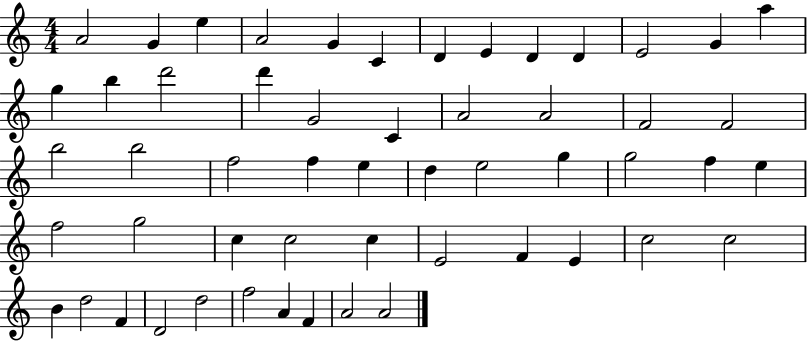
X:1
T:
M:4/4
L:1/8
K:C
A4 G2 e2 | A4 G2 C2 | D2 E2 D2 D2 | E4 G2 a2 |
g2 b2 d'4 | d'2 G4 C2 | A4 A4 | F4 F4 |
b4 b4 | f4 f2 e2 | d2 e4 g2 | g4 f2 e2 |
f4 g4 | c2 c4 c2 | E4 F2 E2 | c4 c4 |
B2 d4 F2 | D4 d4 | f4 A2 F2 | A4 A4 |]